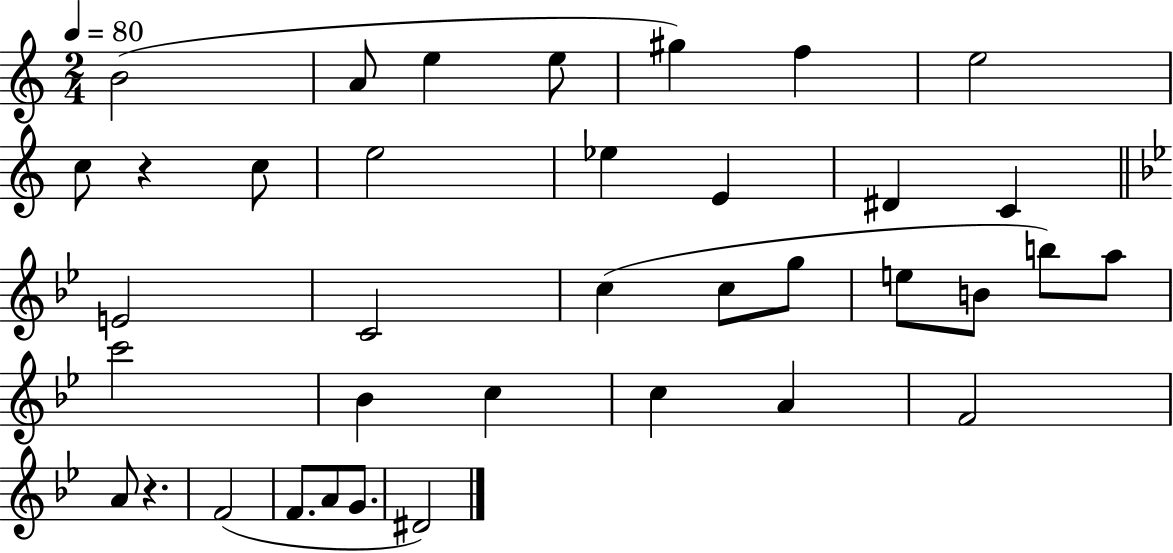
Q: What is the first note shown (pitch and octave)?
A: B4